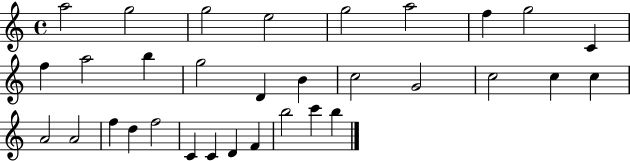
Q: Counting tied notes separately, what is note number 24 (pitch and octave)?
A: D5